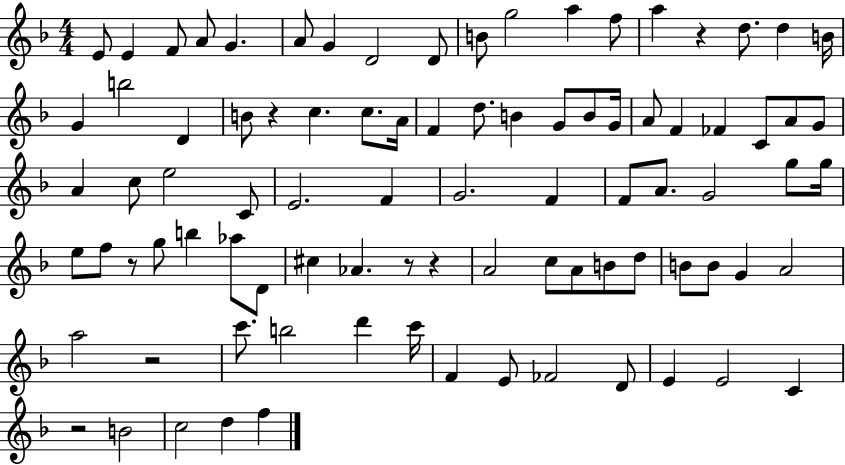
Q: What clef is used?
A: treble